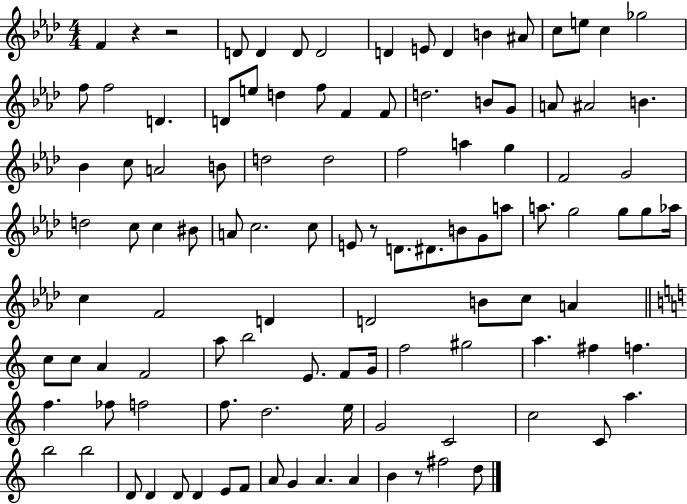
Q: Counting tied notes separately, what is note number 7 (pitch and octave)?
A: E4